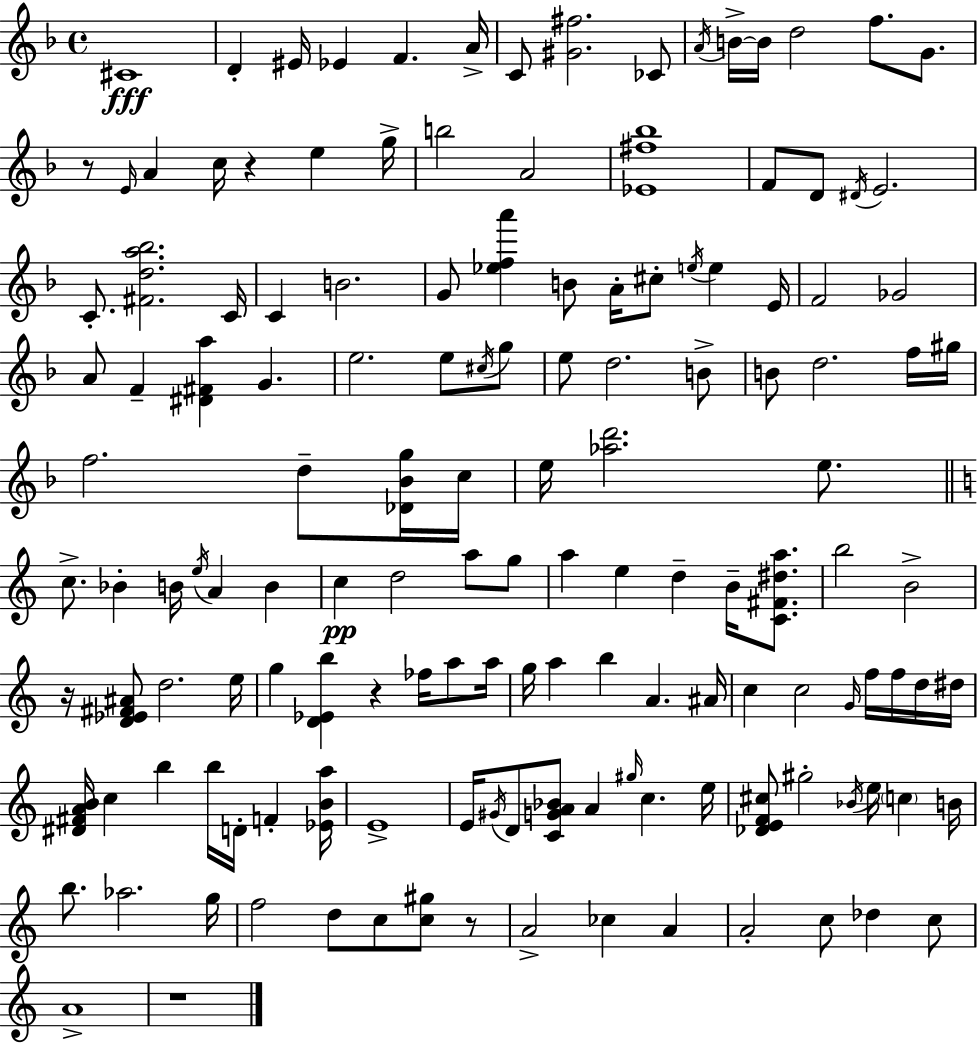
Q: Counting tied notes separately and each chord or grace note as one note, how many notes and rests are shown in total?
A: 144